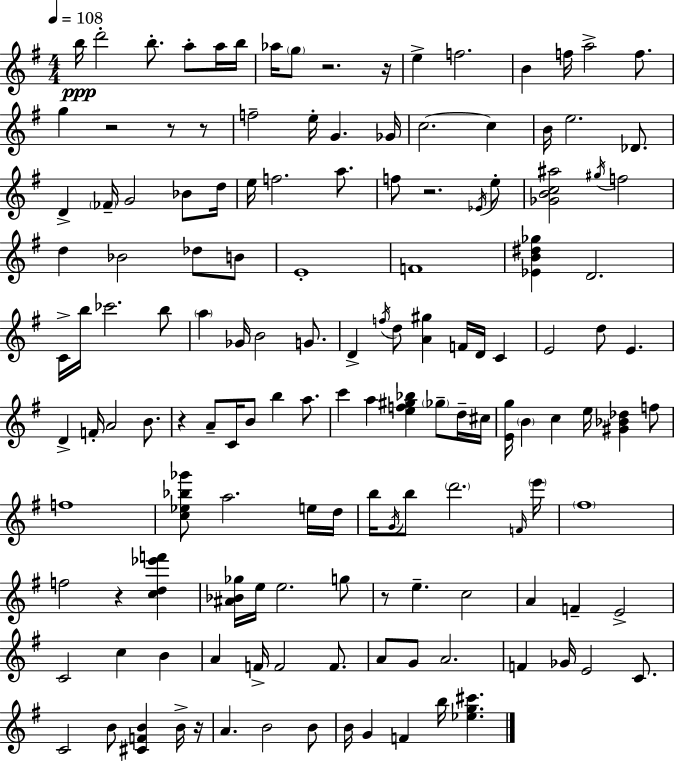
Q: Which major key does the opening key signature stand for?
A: G major